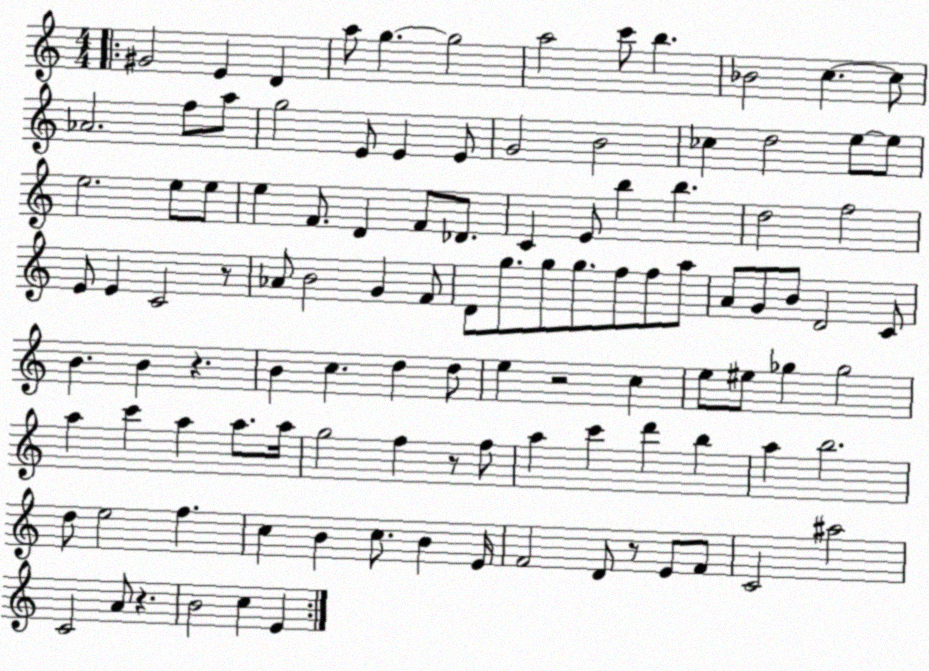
X:1
T:
M:4/4
L:1/8
K:C
|: ^G4 E2 D2 | a g3- g4 | a4 c' b3 | _B4 c3- c |
_A6 f =a | g4 E E2 E | G4 B4 | _c2 d4 e- e |
e6 e e | e2 F3/2 D2 F _D3/2 | C2 E b2 b3 | d4 f4 |
E E2 C4 z | _A B4 G2 F | D g3/2 g g3/2 f f a | A G B D4 C |
B3 B2 z3 | B2 c3 d2 d | e2 z4 c2 | e ^e _g2 _g4 |
a2 c'2 a2 a3/2 a/2 | g4 f2 z f | a2 c'2 d'2 b2 | a2 b6 |
d e4 f3 | c2 B2 c3/2 B2 E/2 | F4 D z E F | C4 ^a4 |
C4 A z3 | B4 c2 E2 :|